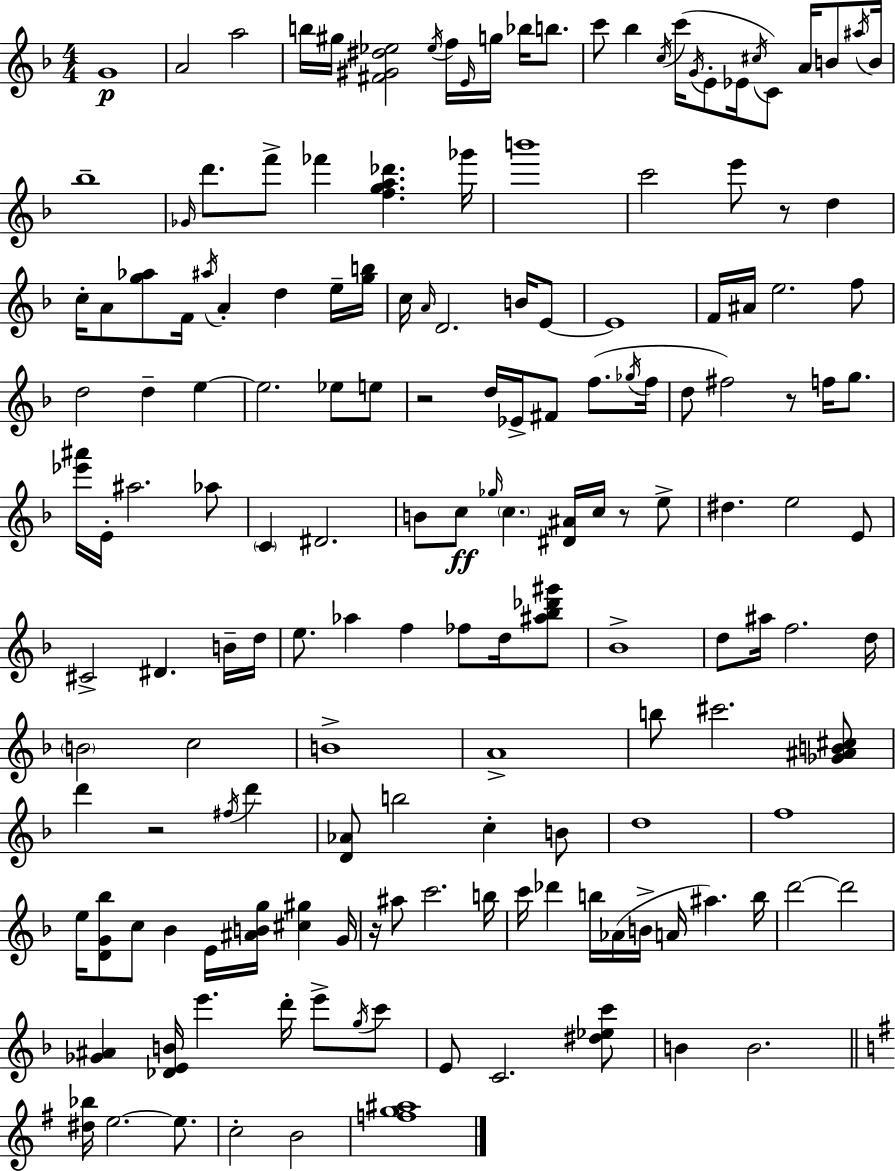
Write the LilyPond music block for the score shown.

{
  \clef treble
  \numericTimeSignature
  \time 4/4
  \key d \minor
  g'1\p | a'2 a''2 | b''16 gis''16 <fis' gis' dis'' ees''>2 \acciaccatura { ees''16 } f''16 \grace { e'16 } g''16 bes''16 b''8. | c'''8 bes''4 \acciaccatura { c''16 }( c'''16 \acciaccatura { g'16 } e'8-. ees'16 \acciaccatura { cis''16 }) c'8 a'16 b'8 \acciaccatura { ais''16 } b'16 | \break bes''1-- | \grace { ges'16 } d'''8. f'''8-> fes'''4 <f'' g'' a'' des'''>4. ges'''16 | b'''1 | c'''2 e'''8 r8 d''4 | \break c''16-. a'8 <g'' aes''>8 f'16 \acciaccatura { ais''16 } a'4-. d''4 e''16-- <g'' b''>16 | c''16 \grace { a'16 } d'2. b'16 e'8~ | e'1 | f'16 ais'16 e''2. f''8 | \break d''2 d''4-- e''4~ | e''2. ees''8 e''8 | r2 d''16 ees'16-> fis'8 f''8.( \acciaccatura { ges''16 } f''16 | d''8 fis''2) r8 f''16 g''8. | \break <ees''' ais'''>16 e'16-. ais''2. aes''8 | \parenthesize c'4 dis'2. | b'8 c''8\ff \grace { ges''16 } \parenthesize c''4. <dis' ais'>16 c''16 r8 e''8-> | dis''4. e''2 e'8 | \break cis'2-> dis'4. b'16-- d''16 | e''8. aes''4 f''4 fes''8 d''16 <ais'' bes'' des''' gis'''>8 | bes'1-> | d''8 ais''16 f''2. d''16 | \break \parenthesize b'2 c''2 | b'1-> | a'1-> | b''8 cis'''2. <ges' ais' b' cis''>8 | \break d'''4 r2 \acciaccatura { fis''16 } d'''4 | <d' aes'>8 b''2 c''4-. b'8 | d''1 | f''1 | \break e''16 <d' g' bes''>8 c''8 bes'4 e'16 <ais' b' g''>16 <cis'' gis''>4 g'16 | r16 ais''8 c'''2. b''16 | c'''16 des'''4 b''16 aes'16( b'16-> a'16 ais''4.) b''16 | d'''2~ d'''2 | \break <ges' ais'>4 <des' e' b'>16 e'''4. d'''16-. e'''8-> \acciaccatura { g''16 } c'''8 | e'8 c'2. <dis'' ees'' c'''>8 | b'4 b'2. | \bar "||" \break \key g \major <dis'' bes''>16 e''2.~ e''8. | c''2-. b'2 | <f'' g'' ais''>1 | \bar "|."
}